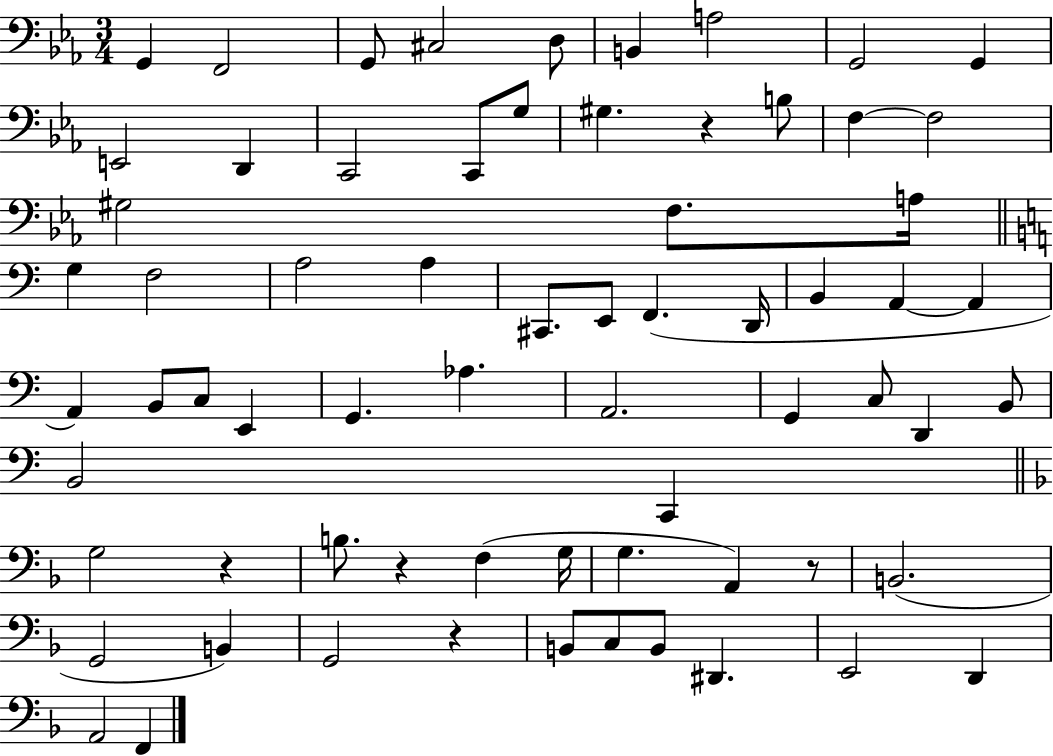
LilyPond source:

{
  \clef bass
  \numericTimeSignature
  \time 3/4
  \key ees \major
  g,4 f,2 | g,8 cis2 d8 | b,4 a2 | g,2 g,4 | \break e,2 d,4 | c,2 c,8 g8 | gis4. r4 b8 | f4~ f2 | \break gis2 f8. a16 | \bar "||" \break \key a \minor g4 f2 | a2 a4 | cis,8. e,8 f,4.( d,16 | b,4 a,4~ a,4 | \break a,4) b,8 c8 e,4 | g,4. aes4. | a,2. | g,4 c8 d,4 b,8 | \break b,2 c,4 | \bar "||" \break \key d \minor g2 r4 | b8. r4 f4( g16 | g4. a,4) r8 | b,2.( | \break g,2 b,4) | g,2 r4 | b,8 c8 b,8 dis,4. | e,2 d,4 | \break a,2 f,4 | \bar "|."
}